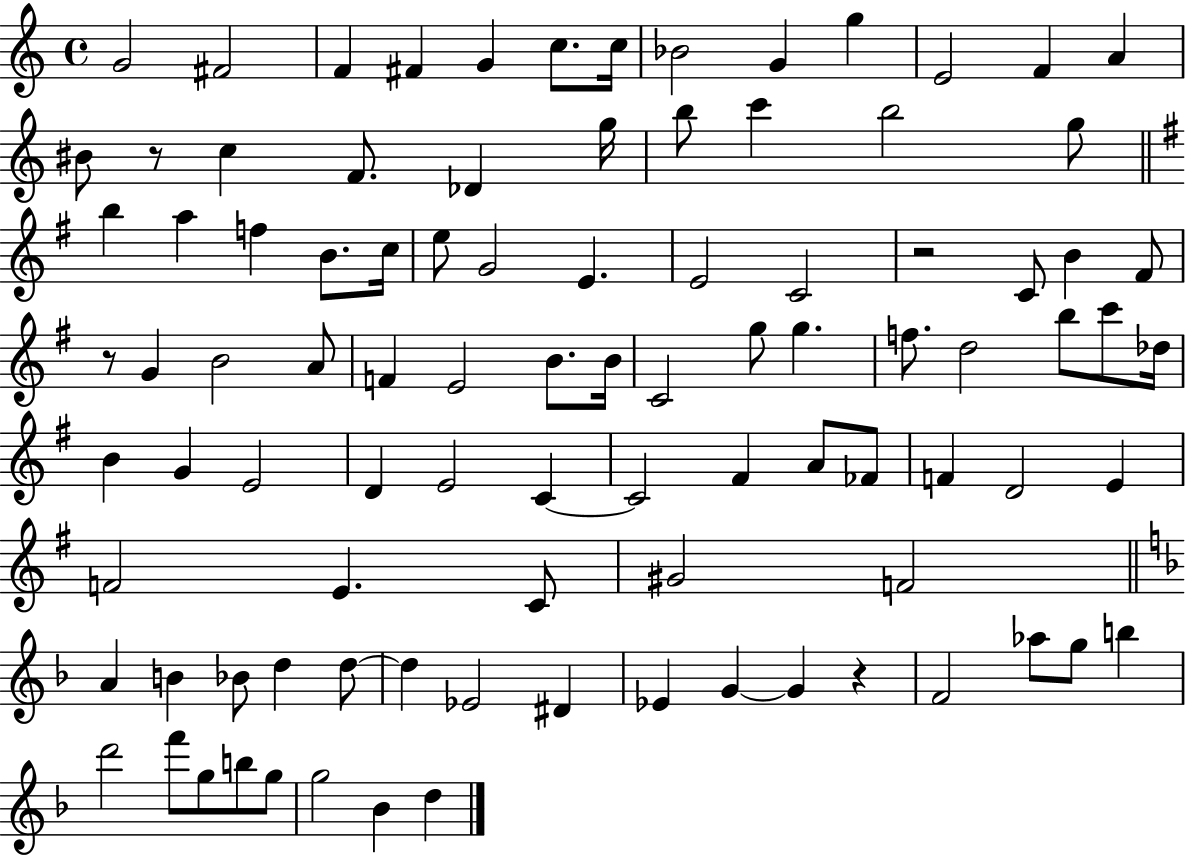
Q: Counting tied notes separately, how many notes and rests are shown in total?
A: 95